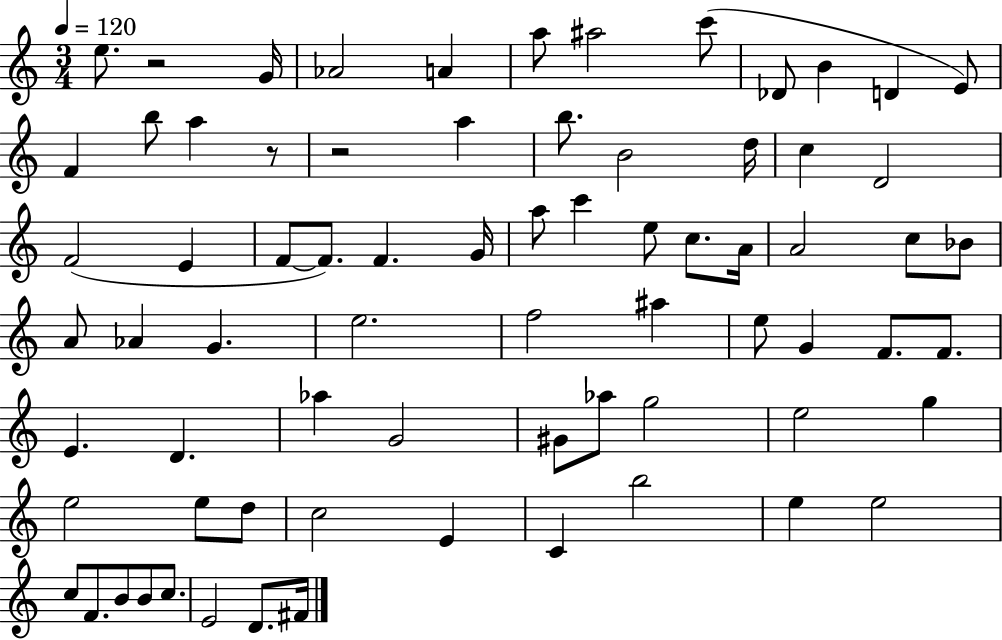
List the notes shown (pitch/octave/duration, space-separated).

E5/e. R/h G4/s Ab4/h A4/q A5/e A#5/h C6/e Db4/e B4/q D4/q E4/e F4/q B5/e A5/q R/e R/h A5/q B5/e. B4/h D5/s C5/q D4/h F4/h E4/q F4/e F4/e. F4/q. G4/s A5/e C6/q E5/e C5/e. A4/s A4/h C5/e Bb4/e A4/e Ab4/q G4/q. E5/h. F5/h A#5/q E5/e G4/q F4/e. F4/e. E4/q. D4/q. Ab5/q G4/h G#4/e Ab5/e G5/h E5/h G5/q E5/h E5/e D5/e C5/h E4/q C4/q B5/h E5/q E5/h C5/e F4/e. B4/e B4/e C5/e. E4/h D4/e. F#4/s